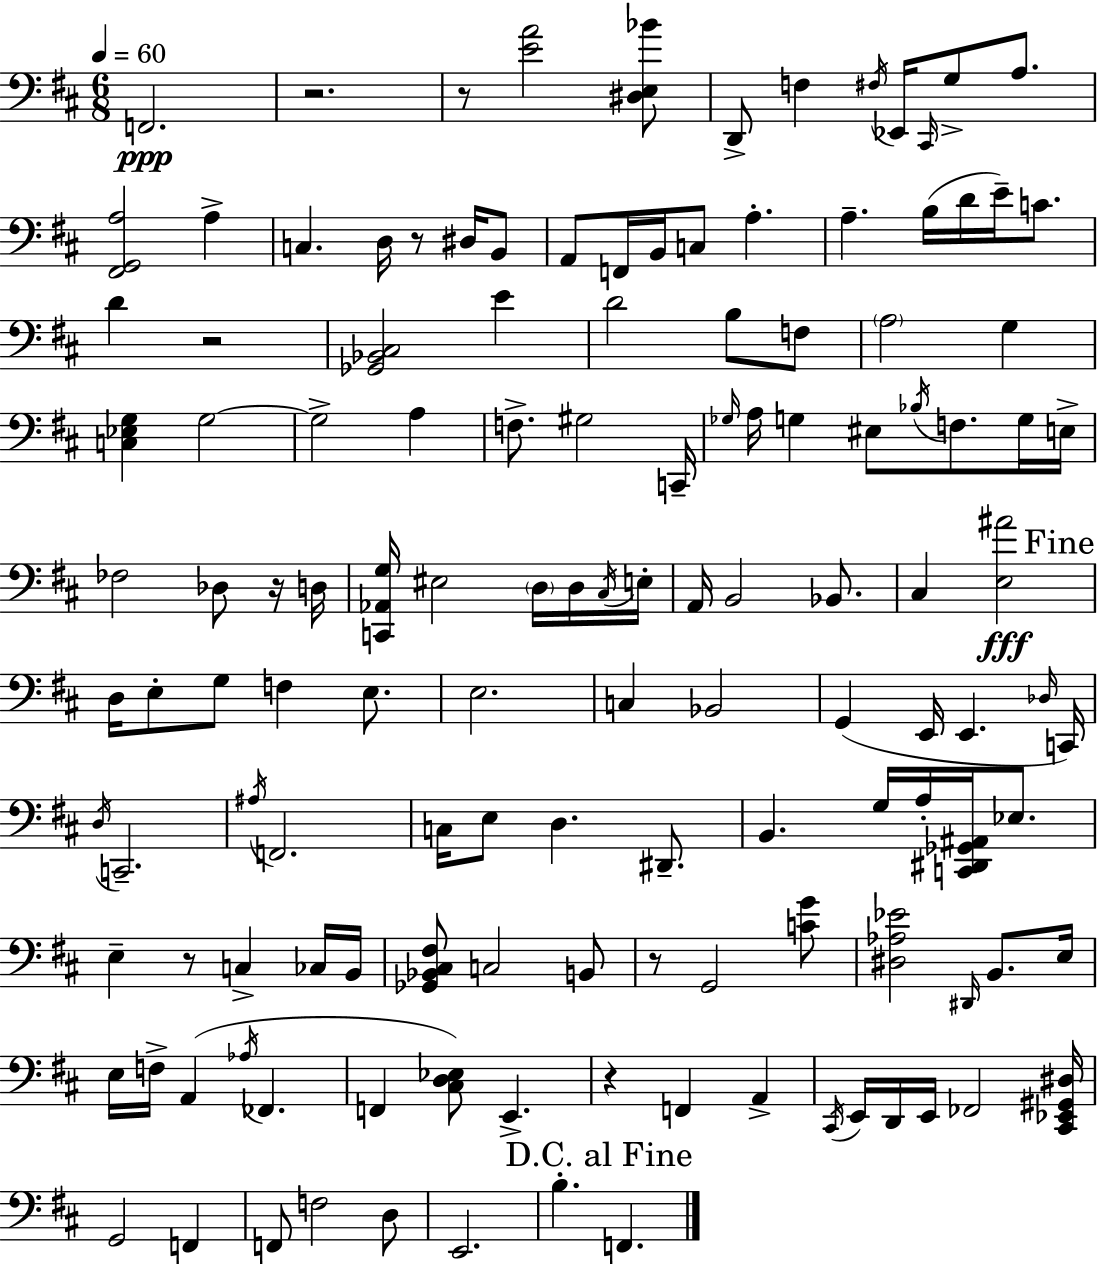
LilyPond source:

{
  \clef bass
  \numericTimeSignature
  \time 6/8
  \key d \major
  \tempo 4 = 60
  f,2.\ppp | r2. | r8 <e' a'>2 <dis e bes'>8 | d,8-> f4 \acciaccatura { fis16 } ees,16 \grace { cis,16 } g8-> a8. | \break <fis, g, a>2 a4-> | c4. d16 r8 dis16 b,8 | a,8 f,16 b,16 c8 a4.-. | a4.-- b16( d'16 e'16--) c'8. | \break d'4 r2 | <ges, bes, cis>2 e'4 | d'2 b8 f8 | \parenthesize a2 g4 | \break <c ees g>4 g2~ | g2-> a4 | f8.-> gis2 c,16-- | \grace { ges16 } a16 g4 eis8 \acciaccatura { bes16 } f8. g16 e16-> | \break fes2 des8 r16 d16 | <c, aes, g>16 eis2 \parenthesize d16 d16 \acciaccatura { cis16 } e16-. | a,16 b,2 bes,8. | cis4 <e ais'>2\fff | \break \once \override Score.RehearsalMark.break-visibility = #begin-of-line-invisible \once \override Score.RehearsalMark.self-alignment-X = #RIGHT \mark "Fine" d16 e8-. g8 f4 e8. | e2. | c4 bes,2 | g,4( e,16 e,4. \grace { des16 }) c,16 | \break \acciaccatura { d16 } c,2.-- | \acciaccatura { ais16 } f,2. | c16 e8 d4. dis,8.-- | b,4. g16 a16-. <c, dis, ges, ais,>16 ees8. | \break e4-- r8 c4-> ces16 b,16 | <ges, bes, cis fis>8 c2 b,8 | r8 g,2 <c' g'>8 | <dis aes ees'>2 \grace { dis,16 } b,8. e16 | \break e16 f16-> a,4( \acciaccatura { aes16 } fes,4. | f,4 <cis d ees>8) e,4.-> | r4 f,4 a,4-> | \acciaccatura { cis,16 } e,16 d,16 e,16 fes,2 <cis, ees, gis, dis>16 | \break g,2 f,4 | f,8 f2 d8 | e,2. | b4.-. f,4. | \break \once \override Score.RehearsalMark.break-visibility = #begin-of-line-invisible \once \override Score.RehearsalMark.self-alignment-X = #RIGHT \mark "D.C. al Fine" \bar "|."
}